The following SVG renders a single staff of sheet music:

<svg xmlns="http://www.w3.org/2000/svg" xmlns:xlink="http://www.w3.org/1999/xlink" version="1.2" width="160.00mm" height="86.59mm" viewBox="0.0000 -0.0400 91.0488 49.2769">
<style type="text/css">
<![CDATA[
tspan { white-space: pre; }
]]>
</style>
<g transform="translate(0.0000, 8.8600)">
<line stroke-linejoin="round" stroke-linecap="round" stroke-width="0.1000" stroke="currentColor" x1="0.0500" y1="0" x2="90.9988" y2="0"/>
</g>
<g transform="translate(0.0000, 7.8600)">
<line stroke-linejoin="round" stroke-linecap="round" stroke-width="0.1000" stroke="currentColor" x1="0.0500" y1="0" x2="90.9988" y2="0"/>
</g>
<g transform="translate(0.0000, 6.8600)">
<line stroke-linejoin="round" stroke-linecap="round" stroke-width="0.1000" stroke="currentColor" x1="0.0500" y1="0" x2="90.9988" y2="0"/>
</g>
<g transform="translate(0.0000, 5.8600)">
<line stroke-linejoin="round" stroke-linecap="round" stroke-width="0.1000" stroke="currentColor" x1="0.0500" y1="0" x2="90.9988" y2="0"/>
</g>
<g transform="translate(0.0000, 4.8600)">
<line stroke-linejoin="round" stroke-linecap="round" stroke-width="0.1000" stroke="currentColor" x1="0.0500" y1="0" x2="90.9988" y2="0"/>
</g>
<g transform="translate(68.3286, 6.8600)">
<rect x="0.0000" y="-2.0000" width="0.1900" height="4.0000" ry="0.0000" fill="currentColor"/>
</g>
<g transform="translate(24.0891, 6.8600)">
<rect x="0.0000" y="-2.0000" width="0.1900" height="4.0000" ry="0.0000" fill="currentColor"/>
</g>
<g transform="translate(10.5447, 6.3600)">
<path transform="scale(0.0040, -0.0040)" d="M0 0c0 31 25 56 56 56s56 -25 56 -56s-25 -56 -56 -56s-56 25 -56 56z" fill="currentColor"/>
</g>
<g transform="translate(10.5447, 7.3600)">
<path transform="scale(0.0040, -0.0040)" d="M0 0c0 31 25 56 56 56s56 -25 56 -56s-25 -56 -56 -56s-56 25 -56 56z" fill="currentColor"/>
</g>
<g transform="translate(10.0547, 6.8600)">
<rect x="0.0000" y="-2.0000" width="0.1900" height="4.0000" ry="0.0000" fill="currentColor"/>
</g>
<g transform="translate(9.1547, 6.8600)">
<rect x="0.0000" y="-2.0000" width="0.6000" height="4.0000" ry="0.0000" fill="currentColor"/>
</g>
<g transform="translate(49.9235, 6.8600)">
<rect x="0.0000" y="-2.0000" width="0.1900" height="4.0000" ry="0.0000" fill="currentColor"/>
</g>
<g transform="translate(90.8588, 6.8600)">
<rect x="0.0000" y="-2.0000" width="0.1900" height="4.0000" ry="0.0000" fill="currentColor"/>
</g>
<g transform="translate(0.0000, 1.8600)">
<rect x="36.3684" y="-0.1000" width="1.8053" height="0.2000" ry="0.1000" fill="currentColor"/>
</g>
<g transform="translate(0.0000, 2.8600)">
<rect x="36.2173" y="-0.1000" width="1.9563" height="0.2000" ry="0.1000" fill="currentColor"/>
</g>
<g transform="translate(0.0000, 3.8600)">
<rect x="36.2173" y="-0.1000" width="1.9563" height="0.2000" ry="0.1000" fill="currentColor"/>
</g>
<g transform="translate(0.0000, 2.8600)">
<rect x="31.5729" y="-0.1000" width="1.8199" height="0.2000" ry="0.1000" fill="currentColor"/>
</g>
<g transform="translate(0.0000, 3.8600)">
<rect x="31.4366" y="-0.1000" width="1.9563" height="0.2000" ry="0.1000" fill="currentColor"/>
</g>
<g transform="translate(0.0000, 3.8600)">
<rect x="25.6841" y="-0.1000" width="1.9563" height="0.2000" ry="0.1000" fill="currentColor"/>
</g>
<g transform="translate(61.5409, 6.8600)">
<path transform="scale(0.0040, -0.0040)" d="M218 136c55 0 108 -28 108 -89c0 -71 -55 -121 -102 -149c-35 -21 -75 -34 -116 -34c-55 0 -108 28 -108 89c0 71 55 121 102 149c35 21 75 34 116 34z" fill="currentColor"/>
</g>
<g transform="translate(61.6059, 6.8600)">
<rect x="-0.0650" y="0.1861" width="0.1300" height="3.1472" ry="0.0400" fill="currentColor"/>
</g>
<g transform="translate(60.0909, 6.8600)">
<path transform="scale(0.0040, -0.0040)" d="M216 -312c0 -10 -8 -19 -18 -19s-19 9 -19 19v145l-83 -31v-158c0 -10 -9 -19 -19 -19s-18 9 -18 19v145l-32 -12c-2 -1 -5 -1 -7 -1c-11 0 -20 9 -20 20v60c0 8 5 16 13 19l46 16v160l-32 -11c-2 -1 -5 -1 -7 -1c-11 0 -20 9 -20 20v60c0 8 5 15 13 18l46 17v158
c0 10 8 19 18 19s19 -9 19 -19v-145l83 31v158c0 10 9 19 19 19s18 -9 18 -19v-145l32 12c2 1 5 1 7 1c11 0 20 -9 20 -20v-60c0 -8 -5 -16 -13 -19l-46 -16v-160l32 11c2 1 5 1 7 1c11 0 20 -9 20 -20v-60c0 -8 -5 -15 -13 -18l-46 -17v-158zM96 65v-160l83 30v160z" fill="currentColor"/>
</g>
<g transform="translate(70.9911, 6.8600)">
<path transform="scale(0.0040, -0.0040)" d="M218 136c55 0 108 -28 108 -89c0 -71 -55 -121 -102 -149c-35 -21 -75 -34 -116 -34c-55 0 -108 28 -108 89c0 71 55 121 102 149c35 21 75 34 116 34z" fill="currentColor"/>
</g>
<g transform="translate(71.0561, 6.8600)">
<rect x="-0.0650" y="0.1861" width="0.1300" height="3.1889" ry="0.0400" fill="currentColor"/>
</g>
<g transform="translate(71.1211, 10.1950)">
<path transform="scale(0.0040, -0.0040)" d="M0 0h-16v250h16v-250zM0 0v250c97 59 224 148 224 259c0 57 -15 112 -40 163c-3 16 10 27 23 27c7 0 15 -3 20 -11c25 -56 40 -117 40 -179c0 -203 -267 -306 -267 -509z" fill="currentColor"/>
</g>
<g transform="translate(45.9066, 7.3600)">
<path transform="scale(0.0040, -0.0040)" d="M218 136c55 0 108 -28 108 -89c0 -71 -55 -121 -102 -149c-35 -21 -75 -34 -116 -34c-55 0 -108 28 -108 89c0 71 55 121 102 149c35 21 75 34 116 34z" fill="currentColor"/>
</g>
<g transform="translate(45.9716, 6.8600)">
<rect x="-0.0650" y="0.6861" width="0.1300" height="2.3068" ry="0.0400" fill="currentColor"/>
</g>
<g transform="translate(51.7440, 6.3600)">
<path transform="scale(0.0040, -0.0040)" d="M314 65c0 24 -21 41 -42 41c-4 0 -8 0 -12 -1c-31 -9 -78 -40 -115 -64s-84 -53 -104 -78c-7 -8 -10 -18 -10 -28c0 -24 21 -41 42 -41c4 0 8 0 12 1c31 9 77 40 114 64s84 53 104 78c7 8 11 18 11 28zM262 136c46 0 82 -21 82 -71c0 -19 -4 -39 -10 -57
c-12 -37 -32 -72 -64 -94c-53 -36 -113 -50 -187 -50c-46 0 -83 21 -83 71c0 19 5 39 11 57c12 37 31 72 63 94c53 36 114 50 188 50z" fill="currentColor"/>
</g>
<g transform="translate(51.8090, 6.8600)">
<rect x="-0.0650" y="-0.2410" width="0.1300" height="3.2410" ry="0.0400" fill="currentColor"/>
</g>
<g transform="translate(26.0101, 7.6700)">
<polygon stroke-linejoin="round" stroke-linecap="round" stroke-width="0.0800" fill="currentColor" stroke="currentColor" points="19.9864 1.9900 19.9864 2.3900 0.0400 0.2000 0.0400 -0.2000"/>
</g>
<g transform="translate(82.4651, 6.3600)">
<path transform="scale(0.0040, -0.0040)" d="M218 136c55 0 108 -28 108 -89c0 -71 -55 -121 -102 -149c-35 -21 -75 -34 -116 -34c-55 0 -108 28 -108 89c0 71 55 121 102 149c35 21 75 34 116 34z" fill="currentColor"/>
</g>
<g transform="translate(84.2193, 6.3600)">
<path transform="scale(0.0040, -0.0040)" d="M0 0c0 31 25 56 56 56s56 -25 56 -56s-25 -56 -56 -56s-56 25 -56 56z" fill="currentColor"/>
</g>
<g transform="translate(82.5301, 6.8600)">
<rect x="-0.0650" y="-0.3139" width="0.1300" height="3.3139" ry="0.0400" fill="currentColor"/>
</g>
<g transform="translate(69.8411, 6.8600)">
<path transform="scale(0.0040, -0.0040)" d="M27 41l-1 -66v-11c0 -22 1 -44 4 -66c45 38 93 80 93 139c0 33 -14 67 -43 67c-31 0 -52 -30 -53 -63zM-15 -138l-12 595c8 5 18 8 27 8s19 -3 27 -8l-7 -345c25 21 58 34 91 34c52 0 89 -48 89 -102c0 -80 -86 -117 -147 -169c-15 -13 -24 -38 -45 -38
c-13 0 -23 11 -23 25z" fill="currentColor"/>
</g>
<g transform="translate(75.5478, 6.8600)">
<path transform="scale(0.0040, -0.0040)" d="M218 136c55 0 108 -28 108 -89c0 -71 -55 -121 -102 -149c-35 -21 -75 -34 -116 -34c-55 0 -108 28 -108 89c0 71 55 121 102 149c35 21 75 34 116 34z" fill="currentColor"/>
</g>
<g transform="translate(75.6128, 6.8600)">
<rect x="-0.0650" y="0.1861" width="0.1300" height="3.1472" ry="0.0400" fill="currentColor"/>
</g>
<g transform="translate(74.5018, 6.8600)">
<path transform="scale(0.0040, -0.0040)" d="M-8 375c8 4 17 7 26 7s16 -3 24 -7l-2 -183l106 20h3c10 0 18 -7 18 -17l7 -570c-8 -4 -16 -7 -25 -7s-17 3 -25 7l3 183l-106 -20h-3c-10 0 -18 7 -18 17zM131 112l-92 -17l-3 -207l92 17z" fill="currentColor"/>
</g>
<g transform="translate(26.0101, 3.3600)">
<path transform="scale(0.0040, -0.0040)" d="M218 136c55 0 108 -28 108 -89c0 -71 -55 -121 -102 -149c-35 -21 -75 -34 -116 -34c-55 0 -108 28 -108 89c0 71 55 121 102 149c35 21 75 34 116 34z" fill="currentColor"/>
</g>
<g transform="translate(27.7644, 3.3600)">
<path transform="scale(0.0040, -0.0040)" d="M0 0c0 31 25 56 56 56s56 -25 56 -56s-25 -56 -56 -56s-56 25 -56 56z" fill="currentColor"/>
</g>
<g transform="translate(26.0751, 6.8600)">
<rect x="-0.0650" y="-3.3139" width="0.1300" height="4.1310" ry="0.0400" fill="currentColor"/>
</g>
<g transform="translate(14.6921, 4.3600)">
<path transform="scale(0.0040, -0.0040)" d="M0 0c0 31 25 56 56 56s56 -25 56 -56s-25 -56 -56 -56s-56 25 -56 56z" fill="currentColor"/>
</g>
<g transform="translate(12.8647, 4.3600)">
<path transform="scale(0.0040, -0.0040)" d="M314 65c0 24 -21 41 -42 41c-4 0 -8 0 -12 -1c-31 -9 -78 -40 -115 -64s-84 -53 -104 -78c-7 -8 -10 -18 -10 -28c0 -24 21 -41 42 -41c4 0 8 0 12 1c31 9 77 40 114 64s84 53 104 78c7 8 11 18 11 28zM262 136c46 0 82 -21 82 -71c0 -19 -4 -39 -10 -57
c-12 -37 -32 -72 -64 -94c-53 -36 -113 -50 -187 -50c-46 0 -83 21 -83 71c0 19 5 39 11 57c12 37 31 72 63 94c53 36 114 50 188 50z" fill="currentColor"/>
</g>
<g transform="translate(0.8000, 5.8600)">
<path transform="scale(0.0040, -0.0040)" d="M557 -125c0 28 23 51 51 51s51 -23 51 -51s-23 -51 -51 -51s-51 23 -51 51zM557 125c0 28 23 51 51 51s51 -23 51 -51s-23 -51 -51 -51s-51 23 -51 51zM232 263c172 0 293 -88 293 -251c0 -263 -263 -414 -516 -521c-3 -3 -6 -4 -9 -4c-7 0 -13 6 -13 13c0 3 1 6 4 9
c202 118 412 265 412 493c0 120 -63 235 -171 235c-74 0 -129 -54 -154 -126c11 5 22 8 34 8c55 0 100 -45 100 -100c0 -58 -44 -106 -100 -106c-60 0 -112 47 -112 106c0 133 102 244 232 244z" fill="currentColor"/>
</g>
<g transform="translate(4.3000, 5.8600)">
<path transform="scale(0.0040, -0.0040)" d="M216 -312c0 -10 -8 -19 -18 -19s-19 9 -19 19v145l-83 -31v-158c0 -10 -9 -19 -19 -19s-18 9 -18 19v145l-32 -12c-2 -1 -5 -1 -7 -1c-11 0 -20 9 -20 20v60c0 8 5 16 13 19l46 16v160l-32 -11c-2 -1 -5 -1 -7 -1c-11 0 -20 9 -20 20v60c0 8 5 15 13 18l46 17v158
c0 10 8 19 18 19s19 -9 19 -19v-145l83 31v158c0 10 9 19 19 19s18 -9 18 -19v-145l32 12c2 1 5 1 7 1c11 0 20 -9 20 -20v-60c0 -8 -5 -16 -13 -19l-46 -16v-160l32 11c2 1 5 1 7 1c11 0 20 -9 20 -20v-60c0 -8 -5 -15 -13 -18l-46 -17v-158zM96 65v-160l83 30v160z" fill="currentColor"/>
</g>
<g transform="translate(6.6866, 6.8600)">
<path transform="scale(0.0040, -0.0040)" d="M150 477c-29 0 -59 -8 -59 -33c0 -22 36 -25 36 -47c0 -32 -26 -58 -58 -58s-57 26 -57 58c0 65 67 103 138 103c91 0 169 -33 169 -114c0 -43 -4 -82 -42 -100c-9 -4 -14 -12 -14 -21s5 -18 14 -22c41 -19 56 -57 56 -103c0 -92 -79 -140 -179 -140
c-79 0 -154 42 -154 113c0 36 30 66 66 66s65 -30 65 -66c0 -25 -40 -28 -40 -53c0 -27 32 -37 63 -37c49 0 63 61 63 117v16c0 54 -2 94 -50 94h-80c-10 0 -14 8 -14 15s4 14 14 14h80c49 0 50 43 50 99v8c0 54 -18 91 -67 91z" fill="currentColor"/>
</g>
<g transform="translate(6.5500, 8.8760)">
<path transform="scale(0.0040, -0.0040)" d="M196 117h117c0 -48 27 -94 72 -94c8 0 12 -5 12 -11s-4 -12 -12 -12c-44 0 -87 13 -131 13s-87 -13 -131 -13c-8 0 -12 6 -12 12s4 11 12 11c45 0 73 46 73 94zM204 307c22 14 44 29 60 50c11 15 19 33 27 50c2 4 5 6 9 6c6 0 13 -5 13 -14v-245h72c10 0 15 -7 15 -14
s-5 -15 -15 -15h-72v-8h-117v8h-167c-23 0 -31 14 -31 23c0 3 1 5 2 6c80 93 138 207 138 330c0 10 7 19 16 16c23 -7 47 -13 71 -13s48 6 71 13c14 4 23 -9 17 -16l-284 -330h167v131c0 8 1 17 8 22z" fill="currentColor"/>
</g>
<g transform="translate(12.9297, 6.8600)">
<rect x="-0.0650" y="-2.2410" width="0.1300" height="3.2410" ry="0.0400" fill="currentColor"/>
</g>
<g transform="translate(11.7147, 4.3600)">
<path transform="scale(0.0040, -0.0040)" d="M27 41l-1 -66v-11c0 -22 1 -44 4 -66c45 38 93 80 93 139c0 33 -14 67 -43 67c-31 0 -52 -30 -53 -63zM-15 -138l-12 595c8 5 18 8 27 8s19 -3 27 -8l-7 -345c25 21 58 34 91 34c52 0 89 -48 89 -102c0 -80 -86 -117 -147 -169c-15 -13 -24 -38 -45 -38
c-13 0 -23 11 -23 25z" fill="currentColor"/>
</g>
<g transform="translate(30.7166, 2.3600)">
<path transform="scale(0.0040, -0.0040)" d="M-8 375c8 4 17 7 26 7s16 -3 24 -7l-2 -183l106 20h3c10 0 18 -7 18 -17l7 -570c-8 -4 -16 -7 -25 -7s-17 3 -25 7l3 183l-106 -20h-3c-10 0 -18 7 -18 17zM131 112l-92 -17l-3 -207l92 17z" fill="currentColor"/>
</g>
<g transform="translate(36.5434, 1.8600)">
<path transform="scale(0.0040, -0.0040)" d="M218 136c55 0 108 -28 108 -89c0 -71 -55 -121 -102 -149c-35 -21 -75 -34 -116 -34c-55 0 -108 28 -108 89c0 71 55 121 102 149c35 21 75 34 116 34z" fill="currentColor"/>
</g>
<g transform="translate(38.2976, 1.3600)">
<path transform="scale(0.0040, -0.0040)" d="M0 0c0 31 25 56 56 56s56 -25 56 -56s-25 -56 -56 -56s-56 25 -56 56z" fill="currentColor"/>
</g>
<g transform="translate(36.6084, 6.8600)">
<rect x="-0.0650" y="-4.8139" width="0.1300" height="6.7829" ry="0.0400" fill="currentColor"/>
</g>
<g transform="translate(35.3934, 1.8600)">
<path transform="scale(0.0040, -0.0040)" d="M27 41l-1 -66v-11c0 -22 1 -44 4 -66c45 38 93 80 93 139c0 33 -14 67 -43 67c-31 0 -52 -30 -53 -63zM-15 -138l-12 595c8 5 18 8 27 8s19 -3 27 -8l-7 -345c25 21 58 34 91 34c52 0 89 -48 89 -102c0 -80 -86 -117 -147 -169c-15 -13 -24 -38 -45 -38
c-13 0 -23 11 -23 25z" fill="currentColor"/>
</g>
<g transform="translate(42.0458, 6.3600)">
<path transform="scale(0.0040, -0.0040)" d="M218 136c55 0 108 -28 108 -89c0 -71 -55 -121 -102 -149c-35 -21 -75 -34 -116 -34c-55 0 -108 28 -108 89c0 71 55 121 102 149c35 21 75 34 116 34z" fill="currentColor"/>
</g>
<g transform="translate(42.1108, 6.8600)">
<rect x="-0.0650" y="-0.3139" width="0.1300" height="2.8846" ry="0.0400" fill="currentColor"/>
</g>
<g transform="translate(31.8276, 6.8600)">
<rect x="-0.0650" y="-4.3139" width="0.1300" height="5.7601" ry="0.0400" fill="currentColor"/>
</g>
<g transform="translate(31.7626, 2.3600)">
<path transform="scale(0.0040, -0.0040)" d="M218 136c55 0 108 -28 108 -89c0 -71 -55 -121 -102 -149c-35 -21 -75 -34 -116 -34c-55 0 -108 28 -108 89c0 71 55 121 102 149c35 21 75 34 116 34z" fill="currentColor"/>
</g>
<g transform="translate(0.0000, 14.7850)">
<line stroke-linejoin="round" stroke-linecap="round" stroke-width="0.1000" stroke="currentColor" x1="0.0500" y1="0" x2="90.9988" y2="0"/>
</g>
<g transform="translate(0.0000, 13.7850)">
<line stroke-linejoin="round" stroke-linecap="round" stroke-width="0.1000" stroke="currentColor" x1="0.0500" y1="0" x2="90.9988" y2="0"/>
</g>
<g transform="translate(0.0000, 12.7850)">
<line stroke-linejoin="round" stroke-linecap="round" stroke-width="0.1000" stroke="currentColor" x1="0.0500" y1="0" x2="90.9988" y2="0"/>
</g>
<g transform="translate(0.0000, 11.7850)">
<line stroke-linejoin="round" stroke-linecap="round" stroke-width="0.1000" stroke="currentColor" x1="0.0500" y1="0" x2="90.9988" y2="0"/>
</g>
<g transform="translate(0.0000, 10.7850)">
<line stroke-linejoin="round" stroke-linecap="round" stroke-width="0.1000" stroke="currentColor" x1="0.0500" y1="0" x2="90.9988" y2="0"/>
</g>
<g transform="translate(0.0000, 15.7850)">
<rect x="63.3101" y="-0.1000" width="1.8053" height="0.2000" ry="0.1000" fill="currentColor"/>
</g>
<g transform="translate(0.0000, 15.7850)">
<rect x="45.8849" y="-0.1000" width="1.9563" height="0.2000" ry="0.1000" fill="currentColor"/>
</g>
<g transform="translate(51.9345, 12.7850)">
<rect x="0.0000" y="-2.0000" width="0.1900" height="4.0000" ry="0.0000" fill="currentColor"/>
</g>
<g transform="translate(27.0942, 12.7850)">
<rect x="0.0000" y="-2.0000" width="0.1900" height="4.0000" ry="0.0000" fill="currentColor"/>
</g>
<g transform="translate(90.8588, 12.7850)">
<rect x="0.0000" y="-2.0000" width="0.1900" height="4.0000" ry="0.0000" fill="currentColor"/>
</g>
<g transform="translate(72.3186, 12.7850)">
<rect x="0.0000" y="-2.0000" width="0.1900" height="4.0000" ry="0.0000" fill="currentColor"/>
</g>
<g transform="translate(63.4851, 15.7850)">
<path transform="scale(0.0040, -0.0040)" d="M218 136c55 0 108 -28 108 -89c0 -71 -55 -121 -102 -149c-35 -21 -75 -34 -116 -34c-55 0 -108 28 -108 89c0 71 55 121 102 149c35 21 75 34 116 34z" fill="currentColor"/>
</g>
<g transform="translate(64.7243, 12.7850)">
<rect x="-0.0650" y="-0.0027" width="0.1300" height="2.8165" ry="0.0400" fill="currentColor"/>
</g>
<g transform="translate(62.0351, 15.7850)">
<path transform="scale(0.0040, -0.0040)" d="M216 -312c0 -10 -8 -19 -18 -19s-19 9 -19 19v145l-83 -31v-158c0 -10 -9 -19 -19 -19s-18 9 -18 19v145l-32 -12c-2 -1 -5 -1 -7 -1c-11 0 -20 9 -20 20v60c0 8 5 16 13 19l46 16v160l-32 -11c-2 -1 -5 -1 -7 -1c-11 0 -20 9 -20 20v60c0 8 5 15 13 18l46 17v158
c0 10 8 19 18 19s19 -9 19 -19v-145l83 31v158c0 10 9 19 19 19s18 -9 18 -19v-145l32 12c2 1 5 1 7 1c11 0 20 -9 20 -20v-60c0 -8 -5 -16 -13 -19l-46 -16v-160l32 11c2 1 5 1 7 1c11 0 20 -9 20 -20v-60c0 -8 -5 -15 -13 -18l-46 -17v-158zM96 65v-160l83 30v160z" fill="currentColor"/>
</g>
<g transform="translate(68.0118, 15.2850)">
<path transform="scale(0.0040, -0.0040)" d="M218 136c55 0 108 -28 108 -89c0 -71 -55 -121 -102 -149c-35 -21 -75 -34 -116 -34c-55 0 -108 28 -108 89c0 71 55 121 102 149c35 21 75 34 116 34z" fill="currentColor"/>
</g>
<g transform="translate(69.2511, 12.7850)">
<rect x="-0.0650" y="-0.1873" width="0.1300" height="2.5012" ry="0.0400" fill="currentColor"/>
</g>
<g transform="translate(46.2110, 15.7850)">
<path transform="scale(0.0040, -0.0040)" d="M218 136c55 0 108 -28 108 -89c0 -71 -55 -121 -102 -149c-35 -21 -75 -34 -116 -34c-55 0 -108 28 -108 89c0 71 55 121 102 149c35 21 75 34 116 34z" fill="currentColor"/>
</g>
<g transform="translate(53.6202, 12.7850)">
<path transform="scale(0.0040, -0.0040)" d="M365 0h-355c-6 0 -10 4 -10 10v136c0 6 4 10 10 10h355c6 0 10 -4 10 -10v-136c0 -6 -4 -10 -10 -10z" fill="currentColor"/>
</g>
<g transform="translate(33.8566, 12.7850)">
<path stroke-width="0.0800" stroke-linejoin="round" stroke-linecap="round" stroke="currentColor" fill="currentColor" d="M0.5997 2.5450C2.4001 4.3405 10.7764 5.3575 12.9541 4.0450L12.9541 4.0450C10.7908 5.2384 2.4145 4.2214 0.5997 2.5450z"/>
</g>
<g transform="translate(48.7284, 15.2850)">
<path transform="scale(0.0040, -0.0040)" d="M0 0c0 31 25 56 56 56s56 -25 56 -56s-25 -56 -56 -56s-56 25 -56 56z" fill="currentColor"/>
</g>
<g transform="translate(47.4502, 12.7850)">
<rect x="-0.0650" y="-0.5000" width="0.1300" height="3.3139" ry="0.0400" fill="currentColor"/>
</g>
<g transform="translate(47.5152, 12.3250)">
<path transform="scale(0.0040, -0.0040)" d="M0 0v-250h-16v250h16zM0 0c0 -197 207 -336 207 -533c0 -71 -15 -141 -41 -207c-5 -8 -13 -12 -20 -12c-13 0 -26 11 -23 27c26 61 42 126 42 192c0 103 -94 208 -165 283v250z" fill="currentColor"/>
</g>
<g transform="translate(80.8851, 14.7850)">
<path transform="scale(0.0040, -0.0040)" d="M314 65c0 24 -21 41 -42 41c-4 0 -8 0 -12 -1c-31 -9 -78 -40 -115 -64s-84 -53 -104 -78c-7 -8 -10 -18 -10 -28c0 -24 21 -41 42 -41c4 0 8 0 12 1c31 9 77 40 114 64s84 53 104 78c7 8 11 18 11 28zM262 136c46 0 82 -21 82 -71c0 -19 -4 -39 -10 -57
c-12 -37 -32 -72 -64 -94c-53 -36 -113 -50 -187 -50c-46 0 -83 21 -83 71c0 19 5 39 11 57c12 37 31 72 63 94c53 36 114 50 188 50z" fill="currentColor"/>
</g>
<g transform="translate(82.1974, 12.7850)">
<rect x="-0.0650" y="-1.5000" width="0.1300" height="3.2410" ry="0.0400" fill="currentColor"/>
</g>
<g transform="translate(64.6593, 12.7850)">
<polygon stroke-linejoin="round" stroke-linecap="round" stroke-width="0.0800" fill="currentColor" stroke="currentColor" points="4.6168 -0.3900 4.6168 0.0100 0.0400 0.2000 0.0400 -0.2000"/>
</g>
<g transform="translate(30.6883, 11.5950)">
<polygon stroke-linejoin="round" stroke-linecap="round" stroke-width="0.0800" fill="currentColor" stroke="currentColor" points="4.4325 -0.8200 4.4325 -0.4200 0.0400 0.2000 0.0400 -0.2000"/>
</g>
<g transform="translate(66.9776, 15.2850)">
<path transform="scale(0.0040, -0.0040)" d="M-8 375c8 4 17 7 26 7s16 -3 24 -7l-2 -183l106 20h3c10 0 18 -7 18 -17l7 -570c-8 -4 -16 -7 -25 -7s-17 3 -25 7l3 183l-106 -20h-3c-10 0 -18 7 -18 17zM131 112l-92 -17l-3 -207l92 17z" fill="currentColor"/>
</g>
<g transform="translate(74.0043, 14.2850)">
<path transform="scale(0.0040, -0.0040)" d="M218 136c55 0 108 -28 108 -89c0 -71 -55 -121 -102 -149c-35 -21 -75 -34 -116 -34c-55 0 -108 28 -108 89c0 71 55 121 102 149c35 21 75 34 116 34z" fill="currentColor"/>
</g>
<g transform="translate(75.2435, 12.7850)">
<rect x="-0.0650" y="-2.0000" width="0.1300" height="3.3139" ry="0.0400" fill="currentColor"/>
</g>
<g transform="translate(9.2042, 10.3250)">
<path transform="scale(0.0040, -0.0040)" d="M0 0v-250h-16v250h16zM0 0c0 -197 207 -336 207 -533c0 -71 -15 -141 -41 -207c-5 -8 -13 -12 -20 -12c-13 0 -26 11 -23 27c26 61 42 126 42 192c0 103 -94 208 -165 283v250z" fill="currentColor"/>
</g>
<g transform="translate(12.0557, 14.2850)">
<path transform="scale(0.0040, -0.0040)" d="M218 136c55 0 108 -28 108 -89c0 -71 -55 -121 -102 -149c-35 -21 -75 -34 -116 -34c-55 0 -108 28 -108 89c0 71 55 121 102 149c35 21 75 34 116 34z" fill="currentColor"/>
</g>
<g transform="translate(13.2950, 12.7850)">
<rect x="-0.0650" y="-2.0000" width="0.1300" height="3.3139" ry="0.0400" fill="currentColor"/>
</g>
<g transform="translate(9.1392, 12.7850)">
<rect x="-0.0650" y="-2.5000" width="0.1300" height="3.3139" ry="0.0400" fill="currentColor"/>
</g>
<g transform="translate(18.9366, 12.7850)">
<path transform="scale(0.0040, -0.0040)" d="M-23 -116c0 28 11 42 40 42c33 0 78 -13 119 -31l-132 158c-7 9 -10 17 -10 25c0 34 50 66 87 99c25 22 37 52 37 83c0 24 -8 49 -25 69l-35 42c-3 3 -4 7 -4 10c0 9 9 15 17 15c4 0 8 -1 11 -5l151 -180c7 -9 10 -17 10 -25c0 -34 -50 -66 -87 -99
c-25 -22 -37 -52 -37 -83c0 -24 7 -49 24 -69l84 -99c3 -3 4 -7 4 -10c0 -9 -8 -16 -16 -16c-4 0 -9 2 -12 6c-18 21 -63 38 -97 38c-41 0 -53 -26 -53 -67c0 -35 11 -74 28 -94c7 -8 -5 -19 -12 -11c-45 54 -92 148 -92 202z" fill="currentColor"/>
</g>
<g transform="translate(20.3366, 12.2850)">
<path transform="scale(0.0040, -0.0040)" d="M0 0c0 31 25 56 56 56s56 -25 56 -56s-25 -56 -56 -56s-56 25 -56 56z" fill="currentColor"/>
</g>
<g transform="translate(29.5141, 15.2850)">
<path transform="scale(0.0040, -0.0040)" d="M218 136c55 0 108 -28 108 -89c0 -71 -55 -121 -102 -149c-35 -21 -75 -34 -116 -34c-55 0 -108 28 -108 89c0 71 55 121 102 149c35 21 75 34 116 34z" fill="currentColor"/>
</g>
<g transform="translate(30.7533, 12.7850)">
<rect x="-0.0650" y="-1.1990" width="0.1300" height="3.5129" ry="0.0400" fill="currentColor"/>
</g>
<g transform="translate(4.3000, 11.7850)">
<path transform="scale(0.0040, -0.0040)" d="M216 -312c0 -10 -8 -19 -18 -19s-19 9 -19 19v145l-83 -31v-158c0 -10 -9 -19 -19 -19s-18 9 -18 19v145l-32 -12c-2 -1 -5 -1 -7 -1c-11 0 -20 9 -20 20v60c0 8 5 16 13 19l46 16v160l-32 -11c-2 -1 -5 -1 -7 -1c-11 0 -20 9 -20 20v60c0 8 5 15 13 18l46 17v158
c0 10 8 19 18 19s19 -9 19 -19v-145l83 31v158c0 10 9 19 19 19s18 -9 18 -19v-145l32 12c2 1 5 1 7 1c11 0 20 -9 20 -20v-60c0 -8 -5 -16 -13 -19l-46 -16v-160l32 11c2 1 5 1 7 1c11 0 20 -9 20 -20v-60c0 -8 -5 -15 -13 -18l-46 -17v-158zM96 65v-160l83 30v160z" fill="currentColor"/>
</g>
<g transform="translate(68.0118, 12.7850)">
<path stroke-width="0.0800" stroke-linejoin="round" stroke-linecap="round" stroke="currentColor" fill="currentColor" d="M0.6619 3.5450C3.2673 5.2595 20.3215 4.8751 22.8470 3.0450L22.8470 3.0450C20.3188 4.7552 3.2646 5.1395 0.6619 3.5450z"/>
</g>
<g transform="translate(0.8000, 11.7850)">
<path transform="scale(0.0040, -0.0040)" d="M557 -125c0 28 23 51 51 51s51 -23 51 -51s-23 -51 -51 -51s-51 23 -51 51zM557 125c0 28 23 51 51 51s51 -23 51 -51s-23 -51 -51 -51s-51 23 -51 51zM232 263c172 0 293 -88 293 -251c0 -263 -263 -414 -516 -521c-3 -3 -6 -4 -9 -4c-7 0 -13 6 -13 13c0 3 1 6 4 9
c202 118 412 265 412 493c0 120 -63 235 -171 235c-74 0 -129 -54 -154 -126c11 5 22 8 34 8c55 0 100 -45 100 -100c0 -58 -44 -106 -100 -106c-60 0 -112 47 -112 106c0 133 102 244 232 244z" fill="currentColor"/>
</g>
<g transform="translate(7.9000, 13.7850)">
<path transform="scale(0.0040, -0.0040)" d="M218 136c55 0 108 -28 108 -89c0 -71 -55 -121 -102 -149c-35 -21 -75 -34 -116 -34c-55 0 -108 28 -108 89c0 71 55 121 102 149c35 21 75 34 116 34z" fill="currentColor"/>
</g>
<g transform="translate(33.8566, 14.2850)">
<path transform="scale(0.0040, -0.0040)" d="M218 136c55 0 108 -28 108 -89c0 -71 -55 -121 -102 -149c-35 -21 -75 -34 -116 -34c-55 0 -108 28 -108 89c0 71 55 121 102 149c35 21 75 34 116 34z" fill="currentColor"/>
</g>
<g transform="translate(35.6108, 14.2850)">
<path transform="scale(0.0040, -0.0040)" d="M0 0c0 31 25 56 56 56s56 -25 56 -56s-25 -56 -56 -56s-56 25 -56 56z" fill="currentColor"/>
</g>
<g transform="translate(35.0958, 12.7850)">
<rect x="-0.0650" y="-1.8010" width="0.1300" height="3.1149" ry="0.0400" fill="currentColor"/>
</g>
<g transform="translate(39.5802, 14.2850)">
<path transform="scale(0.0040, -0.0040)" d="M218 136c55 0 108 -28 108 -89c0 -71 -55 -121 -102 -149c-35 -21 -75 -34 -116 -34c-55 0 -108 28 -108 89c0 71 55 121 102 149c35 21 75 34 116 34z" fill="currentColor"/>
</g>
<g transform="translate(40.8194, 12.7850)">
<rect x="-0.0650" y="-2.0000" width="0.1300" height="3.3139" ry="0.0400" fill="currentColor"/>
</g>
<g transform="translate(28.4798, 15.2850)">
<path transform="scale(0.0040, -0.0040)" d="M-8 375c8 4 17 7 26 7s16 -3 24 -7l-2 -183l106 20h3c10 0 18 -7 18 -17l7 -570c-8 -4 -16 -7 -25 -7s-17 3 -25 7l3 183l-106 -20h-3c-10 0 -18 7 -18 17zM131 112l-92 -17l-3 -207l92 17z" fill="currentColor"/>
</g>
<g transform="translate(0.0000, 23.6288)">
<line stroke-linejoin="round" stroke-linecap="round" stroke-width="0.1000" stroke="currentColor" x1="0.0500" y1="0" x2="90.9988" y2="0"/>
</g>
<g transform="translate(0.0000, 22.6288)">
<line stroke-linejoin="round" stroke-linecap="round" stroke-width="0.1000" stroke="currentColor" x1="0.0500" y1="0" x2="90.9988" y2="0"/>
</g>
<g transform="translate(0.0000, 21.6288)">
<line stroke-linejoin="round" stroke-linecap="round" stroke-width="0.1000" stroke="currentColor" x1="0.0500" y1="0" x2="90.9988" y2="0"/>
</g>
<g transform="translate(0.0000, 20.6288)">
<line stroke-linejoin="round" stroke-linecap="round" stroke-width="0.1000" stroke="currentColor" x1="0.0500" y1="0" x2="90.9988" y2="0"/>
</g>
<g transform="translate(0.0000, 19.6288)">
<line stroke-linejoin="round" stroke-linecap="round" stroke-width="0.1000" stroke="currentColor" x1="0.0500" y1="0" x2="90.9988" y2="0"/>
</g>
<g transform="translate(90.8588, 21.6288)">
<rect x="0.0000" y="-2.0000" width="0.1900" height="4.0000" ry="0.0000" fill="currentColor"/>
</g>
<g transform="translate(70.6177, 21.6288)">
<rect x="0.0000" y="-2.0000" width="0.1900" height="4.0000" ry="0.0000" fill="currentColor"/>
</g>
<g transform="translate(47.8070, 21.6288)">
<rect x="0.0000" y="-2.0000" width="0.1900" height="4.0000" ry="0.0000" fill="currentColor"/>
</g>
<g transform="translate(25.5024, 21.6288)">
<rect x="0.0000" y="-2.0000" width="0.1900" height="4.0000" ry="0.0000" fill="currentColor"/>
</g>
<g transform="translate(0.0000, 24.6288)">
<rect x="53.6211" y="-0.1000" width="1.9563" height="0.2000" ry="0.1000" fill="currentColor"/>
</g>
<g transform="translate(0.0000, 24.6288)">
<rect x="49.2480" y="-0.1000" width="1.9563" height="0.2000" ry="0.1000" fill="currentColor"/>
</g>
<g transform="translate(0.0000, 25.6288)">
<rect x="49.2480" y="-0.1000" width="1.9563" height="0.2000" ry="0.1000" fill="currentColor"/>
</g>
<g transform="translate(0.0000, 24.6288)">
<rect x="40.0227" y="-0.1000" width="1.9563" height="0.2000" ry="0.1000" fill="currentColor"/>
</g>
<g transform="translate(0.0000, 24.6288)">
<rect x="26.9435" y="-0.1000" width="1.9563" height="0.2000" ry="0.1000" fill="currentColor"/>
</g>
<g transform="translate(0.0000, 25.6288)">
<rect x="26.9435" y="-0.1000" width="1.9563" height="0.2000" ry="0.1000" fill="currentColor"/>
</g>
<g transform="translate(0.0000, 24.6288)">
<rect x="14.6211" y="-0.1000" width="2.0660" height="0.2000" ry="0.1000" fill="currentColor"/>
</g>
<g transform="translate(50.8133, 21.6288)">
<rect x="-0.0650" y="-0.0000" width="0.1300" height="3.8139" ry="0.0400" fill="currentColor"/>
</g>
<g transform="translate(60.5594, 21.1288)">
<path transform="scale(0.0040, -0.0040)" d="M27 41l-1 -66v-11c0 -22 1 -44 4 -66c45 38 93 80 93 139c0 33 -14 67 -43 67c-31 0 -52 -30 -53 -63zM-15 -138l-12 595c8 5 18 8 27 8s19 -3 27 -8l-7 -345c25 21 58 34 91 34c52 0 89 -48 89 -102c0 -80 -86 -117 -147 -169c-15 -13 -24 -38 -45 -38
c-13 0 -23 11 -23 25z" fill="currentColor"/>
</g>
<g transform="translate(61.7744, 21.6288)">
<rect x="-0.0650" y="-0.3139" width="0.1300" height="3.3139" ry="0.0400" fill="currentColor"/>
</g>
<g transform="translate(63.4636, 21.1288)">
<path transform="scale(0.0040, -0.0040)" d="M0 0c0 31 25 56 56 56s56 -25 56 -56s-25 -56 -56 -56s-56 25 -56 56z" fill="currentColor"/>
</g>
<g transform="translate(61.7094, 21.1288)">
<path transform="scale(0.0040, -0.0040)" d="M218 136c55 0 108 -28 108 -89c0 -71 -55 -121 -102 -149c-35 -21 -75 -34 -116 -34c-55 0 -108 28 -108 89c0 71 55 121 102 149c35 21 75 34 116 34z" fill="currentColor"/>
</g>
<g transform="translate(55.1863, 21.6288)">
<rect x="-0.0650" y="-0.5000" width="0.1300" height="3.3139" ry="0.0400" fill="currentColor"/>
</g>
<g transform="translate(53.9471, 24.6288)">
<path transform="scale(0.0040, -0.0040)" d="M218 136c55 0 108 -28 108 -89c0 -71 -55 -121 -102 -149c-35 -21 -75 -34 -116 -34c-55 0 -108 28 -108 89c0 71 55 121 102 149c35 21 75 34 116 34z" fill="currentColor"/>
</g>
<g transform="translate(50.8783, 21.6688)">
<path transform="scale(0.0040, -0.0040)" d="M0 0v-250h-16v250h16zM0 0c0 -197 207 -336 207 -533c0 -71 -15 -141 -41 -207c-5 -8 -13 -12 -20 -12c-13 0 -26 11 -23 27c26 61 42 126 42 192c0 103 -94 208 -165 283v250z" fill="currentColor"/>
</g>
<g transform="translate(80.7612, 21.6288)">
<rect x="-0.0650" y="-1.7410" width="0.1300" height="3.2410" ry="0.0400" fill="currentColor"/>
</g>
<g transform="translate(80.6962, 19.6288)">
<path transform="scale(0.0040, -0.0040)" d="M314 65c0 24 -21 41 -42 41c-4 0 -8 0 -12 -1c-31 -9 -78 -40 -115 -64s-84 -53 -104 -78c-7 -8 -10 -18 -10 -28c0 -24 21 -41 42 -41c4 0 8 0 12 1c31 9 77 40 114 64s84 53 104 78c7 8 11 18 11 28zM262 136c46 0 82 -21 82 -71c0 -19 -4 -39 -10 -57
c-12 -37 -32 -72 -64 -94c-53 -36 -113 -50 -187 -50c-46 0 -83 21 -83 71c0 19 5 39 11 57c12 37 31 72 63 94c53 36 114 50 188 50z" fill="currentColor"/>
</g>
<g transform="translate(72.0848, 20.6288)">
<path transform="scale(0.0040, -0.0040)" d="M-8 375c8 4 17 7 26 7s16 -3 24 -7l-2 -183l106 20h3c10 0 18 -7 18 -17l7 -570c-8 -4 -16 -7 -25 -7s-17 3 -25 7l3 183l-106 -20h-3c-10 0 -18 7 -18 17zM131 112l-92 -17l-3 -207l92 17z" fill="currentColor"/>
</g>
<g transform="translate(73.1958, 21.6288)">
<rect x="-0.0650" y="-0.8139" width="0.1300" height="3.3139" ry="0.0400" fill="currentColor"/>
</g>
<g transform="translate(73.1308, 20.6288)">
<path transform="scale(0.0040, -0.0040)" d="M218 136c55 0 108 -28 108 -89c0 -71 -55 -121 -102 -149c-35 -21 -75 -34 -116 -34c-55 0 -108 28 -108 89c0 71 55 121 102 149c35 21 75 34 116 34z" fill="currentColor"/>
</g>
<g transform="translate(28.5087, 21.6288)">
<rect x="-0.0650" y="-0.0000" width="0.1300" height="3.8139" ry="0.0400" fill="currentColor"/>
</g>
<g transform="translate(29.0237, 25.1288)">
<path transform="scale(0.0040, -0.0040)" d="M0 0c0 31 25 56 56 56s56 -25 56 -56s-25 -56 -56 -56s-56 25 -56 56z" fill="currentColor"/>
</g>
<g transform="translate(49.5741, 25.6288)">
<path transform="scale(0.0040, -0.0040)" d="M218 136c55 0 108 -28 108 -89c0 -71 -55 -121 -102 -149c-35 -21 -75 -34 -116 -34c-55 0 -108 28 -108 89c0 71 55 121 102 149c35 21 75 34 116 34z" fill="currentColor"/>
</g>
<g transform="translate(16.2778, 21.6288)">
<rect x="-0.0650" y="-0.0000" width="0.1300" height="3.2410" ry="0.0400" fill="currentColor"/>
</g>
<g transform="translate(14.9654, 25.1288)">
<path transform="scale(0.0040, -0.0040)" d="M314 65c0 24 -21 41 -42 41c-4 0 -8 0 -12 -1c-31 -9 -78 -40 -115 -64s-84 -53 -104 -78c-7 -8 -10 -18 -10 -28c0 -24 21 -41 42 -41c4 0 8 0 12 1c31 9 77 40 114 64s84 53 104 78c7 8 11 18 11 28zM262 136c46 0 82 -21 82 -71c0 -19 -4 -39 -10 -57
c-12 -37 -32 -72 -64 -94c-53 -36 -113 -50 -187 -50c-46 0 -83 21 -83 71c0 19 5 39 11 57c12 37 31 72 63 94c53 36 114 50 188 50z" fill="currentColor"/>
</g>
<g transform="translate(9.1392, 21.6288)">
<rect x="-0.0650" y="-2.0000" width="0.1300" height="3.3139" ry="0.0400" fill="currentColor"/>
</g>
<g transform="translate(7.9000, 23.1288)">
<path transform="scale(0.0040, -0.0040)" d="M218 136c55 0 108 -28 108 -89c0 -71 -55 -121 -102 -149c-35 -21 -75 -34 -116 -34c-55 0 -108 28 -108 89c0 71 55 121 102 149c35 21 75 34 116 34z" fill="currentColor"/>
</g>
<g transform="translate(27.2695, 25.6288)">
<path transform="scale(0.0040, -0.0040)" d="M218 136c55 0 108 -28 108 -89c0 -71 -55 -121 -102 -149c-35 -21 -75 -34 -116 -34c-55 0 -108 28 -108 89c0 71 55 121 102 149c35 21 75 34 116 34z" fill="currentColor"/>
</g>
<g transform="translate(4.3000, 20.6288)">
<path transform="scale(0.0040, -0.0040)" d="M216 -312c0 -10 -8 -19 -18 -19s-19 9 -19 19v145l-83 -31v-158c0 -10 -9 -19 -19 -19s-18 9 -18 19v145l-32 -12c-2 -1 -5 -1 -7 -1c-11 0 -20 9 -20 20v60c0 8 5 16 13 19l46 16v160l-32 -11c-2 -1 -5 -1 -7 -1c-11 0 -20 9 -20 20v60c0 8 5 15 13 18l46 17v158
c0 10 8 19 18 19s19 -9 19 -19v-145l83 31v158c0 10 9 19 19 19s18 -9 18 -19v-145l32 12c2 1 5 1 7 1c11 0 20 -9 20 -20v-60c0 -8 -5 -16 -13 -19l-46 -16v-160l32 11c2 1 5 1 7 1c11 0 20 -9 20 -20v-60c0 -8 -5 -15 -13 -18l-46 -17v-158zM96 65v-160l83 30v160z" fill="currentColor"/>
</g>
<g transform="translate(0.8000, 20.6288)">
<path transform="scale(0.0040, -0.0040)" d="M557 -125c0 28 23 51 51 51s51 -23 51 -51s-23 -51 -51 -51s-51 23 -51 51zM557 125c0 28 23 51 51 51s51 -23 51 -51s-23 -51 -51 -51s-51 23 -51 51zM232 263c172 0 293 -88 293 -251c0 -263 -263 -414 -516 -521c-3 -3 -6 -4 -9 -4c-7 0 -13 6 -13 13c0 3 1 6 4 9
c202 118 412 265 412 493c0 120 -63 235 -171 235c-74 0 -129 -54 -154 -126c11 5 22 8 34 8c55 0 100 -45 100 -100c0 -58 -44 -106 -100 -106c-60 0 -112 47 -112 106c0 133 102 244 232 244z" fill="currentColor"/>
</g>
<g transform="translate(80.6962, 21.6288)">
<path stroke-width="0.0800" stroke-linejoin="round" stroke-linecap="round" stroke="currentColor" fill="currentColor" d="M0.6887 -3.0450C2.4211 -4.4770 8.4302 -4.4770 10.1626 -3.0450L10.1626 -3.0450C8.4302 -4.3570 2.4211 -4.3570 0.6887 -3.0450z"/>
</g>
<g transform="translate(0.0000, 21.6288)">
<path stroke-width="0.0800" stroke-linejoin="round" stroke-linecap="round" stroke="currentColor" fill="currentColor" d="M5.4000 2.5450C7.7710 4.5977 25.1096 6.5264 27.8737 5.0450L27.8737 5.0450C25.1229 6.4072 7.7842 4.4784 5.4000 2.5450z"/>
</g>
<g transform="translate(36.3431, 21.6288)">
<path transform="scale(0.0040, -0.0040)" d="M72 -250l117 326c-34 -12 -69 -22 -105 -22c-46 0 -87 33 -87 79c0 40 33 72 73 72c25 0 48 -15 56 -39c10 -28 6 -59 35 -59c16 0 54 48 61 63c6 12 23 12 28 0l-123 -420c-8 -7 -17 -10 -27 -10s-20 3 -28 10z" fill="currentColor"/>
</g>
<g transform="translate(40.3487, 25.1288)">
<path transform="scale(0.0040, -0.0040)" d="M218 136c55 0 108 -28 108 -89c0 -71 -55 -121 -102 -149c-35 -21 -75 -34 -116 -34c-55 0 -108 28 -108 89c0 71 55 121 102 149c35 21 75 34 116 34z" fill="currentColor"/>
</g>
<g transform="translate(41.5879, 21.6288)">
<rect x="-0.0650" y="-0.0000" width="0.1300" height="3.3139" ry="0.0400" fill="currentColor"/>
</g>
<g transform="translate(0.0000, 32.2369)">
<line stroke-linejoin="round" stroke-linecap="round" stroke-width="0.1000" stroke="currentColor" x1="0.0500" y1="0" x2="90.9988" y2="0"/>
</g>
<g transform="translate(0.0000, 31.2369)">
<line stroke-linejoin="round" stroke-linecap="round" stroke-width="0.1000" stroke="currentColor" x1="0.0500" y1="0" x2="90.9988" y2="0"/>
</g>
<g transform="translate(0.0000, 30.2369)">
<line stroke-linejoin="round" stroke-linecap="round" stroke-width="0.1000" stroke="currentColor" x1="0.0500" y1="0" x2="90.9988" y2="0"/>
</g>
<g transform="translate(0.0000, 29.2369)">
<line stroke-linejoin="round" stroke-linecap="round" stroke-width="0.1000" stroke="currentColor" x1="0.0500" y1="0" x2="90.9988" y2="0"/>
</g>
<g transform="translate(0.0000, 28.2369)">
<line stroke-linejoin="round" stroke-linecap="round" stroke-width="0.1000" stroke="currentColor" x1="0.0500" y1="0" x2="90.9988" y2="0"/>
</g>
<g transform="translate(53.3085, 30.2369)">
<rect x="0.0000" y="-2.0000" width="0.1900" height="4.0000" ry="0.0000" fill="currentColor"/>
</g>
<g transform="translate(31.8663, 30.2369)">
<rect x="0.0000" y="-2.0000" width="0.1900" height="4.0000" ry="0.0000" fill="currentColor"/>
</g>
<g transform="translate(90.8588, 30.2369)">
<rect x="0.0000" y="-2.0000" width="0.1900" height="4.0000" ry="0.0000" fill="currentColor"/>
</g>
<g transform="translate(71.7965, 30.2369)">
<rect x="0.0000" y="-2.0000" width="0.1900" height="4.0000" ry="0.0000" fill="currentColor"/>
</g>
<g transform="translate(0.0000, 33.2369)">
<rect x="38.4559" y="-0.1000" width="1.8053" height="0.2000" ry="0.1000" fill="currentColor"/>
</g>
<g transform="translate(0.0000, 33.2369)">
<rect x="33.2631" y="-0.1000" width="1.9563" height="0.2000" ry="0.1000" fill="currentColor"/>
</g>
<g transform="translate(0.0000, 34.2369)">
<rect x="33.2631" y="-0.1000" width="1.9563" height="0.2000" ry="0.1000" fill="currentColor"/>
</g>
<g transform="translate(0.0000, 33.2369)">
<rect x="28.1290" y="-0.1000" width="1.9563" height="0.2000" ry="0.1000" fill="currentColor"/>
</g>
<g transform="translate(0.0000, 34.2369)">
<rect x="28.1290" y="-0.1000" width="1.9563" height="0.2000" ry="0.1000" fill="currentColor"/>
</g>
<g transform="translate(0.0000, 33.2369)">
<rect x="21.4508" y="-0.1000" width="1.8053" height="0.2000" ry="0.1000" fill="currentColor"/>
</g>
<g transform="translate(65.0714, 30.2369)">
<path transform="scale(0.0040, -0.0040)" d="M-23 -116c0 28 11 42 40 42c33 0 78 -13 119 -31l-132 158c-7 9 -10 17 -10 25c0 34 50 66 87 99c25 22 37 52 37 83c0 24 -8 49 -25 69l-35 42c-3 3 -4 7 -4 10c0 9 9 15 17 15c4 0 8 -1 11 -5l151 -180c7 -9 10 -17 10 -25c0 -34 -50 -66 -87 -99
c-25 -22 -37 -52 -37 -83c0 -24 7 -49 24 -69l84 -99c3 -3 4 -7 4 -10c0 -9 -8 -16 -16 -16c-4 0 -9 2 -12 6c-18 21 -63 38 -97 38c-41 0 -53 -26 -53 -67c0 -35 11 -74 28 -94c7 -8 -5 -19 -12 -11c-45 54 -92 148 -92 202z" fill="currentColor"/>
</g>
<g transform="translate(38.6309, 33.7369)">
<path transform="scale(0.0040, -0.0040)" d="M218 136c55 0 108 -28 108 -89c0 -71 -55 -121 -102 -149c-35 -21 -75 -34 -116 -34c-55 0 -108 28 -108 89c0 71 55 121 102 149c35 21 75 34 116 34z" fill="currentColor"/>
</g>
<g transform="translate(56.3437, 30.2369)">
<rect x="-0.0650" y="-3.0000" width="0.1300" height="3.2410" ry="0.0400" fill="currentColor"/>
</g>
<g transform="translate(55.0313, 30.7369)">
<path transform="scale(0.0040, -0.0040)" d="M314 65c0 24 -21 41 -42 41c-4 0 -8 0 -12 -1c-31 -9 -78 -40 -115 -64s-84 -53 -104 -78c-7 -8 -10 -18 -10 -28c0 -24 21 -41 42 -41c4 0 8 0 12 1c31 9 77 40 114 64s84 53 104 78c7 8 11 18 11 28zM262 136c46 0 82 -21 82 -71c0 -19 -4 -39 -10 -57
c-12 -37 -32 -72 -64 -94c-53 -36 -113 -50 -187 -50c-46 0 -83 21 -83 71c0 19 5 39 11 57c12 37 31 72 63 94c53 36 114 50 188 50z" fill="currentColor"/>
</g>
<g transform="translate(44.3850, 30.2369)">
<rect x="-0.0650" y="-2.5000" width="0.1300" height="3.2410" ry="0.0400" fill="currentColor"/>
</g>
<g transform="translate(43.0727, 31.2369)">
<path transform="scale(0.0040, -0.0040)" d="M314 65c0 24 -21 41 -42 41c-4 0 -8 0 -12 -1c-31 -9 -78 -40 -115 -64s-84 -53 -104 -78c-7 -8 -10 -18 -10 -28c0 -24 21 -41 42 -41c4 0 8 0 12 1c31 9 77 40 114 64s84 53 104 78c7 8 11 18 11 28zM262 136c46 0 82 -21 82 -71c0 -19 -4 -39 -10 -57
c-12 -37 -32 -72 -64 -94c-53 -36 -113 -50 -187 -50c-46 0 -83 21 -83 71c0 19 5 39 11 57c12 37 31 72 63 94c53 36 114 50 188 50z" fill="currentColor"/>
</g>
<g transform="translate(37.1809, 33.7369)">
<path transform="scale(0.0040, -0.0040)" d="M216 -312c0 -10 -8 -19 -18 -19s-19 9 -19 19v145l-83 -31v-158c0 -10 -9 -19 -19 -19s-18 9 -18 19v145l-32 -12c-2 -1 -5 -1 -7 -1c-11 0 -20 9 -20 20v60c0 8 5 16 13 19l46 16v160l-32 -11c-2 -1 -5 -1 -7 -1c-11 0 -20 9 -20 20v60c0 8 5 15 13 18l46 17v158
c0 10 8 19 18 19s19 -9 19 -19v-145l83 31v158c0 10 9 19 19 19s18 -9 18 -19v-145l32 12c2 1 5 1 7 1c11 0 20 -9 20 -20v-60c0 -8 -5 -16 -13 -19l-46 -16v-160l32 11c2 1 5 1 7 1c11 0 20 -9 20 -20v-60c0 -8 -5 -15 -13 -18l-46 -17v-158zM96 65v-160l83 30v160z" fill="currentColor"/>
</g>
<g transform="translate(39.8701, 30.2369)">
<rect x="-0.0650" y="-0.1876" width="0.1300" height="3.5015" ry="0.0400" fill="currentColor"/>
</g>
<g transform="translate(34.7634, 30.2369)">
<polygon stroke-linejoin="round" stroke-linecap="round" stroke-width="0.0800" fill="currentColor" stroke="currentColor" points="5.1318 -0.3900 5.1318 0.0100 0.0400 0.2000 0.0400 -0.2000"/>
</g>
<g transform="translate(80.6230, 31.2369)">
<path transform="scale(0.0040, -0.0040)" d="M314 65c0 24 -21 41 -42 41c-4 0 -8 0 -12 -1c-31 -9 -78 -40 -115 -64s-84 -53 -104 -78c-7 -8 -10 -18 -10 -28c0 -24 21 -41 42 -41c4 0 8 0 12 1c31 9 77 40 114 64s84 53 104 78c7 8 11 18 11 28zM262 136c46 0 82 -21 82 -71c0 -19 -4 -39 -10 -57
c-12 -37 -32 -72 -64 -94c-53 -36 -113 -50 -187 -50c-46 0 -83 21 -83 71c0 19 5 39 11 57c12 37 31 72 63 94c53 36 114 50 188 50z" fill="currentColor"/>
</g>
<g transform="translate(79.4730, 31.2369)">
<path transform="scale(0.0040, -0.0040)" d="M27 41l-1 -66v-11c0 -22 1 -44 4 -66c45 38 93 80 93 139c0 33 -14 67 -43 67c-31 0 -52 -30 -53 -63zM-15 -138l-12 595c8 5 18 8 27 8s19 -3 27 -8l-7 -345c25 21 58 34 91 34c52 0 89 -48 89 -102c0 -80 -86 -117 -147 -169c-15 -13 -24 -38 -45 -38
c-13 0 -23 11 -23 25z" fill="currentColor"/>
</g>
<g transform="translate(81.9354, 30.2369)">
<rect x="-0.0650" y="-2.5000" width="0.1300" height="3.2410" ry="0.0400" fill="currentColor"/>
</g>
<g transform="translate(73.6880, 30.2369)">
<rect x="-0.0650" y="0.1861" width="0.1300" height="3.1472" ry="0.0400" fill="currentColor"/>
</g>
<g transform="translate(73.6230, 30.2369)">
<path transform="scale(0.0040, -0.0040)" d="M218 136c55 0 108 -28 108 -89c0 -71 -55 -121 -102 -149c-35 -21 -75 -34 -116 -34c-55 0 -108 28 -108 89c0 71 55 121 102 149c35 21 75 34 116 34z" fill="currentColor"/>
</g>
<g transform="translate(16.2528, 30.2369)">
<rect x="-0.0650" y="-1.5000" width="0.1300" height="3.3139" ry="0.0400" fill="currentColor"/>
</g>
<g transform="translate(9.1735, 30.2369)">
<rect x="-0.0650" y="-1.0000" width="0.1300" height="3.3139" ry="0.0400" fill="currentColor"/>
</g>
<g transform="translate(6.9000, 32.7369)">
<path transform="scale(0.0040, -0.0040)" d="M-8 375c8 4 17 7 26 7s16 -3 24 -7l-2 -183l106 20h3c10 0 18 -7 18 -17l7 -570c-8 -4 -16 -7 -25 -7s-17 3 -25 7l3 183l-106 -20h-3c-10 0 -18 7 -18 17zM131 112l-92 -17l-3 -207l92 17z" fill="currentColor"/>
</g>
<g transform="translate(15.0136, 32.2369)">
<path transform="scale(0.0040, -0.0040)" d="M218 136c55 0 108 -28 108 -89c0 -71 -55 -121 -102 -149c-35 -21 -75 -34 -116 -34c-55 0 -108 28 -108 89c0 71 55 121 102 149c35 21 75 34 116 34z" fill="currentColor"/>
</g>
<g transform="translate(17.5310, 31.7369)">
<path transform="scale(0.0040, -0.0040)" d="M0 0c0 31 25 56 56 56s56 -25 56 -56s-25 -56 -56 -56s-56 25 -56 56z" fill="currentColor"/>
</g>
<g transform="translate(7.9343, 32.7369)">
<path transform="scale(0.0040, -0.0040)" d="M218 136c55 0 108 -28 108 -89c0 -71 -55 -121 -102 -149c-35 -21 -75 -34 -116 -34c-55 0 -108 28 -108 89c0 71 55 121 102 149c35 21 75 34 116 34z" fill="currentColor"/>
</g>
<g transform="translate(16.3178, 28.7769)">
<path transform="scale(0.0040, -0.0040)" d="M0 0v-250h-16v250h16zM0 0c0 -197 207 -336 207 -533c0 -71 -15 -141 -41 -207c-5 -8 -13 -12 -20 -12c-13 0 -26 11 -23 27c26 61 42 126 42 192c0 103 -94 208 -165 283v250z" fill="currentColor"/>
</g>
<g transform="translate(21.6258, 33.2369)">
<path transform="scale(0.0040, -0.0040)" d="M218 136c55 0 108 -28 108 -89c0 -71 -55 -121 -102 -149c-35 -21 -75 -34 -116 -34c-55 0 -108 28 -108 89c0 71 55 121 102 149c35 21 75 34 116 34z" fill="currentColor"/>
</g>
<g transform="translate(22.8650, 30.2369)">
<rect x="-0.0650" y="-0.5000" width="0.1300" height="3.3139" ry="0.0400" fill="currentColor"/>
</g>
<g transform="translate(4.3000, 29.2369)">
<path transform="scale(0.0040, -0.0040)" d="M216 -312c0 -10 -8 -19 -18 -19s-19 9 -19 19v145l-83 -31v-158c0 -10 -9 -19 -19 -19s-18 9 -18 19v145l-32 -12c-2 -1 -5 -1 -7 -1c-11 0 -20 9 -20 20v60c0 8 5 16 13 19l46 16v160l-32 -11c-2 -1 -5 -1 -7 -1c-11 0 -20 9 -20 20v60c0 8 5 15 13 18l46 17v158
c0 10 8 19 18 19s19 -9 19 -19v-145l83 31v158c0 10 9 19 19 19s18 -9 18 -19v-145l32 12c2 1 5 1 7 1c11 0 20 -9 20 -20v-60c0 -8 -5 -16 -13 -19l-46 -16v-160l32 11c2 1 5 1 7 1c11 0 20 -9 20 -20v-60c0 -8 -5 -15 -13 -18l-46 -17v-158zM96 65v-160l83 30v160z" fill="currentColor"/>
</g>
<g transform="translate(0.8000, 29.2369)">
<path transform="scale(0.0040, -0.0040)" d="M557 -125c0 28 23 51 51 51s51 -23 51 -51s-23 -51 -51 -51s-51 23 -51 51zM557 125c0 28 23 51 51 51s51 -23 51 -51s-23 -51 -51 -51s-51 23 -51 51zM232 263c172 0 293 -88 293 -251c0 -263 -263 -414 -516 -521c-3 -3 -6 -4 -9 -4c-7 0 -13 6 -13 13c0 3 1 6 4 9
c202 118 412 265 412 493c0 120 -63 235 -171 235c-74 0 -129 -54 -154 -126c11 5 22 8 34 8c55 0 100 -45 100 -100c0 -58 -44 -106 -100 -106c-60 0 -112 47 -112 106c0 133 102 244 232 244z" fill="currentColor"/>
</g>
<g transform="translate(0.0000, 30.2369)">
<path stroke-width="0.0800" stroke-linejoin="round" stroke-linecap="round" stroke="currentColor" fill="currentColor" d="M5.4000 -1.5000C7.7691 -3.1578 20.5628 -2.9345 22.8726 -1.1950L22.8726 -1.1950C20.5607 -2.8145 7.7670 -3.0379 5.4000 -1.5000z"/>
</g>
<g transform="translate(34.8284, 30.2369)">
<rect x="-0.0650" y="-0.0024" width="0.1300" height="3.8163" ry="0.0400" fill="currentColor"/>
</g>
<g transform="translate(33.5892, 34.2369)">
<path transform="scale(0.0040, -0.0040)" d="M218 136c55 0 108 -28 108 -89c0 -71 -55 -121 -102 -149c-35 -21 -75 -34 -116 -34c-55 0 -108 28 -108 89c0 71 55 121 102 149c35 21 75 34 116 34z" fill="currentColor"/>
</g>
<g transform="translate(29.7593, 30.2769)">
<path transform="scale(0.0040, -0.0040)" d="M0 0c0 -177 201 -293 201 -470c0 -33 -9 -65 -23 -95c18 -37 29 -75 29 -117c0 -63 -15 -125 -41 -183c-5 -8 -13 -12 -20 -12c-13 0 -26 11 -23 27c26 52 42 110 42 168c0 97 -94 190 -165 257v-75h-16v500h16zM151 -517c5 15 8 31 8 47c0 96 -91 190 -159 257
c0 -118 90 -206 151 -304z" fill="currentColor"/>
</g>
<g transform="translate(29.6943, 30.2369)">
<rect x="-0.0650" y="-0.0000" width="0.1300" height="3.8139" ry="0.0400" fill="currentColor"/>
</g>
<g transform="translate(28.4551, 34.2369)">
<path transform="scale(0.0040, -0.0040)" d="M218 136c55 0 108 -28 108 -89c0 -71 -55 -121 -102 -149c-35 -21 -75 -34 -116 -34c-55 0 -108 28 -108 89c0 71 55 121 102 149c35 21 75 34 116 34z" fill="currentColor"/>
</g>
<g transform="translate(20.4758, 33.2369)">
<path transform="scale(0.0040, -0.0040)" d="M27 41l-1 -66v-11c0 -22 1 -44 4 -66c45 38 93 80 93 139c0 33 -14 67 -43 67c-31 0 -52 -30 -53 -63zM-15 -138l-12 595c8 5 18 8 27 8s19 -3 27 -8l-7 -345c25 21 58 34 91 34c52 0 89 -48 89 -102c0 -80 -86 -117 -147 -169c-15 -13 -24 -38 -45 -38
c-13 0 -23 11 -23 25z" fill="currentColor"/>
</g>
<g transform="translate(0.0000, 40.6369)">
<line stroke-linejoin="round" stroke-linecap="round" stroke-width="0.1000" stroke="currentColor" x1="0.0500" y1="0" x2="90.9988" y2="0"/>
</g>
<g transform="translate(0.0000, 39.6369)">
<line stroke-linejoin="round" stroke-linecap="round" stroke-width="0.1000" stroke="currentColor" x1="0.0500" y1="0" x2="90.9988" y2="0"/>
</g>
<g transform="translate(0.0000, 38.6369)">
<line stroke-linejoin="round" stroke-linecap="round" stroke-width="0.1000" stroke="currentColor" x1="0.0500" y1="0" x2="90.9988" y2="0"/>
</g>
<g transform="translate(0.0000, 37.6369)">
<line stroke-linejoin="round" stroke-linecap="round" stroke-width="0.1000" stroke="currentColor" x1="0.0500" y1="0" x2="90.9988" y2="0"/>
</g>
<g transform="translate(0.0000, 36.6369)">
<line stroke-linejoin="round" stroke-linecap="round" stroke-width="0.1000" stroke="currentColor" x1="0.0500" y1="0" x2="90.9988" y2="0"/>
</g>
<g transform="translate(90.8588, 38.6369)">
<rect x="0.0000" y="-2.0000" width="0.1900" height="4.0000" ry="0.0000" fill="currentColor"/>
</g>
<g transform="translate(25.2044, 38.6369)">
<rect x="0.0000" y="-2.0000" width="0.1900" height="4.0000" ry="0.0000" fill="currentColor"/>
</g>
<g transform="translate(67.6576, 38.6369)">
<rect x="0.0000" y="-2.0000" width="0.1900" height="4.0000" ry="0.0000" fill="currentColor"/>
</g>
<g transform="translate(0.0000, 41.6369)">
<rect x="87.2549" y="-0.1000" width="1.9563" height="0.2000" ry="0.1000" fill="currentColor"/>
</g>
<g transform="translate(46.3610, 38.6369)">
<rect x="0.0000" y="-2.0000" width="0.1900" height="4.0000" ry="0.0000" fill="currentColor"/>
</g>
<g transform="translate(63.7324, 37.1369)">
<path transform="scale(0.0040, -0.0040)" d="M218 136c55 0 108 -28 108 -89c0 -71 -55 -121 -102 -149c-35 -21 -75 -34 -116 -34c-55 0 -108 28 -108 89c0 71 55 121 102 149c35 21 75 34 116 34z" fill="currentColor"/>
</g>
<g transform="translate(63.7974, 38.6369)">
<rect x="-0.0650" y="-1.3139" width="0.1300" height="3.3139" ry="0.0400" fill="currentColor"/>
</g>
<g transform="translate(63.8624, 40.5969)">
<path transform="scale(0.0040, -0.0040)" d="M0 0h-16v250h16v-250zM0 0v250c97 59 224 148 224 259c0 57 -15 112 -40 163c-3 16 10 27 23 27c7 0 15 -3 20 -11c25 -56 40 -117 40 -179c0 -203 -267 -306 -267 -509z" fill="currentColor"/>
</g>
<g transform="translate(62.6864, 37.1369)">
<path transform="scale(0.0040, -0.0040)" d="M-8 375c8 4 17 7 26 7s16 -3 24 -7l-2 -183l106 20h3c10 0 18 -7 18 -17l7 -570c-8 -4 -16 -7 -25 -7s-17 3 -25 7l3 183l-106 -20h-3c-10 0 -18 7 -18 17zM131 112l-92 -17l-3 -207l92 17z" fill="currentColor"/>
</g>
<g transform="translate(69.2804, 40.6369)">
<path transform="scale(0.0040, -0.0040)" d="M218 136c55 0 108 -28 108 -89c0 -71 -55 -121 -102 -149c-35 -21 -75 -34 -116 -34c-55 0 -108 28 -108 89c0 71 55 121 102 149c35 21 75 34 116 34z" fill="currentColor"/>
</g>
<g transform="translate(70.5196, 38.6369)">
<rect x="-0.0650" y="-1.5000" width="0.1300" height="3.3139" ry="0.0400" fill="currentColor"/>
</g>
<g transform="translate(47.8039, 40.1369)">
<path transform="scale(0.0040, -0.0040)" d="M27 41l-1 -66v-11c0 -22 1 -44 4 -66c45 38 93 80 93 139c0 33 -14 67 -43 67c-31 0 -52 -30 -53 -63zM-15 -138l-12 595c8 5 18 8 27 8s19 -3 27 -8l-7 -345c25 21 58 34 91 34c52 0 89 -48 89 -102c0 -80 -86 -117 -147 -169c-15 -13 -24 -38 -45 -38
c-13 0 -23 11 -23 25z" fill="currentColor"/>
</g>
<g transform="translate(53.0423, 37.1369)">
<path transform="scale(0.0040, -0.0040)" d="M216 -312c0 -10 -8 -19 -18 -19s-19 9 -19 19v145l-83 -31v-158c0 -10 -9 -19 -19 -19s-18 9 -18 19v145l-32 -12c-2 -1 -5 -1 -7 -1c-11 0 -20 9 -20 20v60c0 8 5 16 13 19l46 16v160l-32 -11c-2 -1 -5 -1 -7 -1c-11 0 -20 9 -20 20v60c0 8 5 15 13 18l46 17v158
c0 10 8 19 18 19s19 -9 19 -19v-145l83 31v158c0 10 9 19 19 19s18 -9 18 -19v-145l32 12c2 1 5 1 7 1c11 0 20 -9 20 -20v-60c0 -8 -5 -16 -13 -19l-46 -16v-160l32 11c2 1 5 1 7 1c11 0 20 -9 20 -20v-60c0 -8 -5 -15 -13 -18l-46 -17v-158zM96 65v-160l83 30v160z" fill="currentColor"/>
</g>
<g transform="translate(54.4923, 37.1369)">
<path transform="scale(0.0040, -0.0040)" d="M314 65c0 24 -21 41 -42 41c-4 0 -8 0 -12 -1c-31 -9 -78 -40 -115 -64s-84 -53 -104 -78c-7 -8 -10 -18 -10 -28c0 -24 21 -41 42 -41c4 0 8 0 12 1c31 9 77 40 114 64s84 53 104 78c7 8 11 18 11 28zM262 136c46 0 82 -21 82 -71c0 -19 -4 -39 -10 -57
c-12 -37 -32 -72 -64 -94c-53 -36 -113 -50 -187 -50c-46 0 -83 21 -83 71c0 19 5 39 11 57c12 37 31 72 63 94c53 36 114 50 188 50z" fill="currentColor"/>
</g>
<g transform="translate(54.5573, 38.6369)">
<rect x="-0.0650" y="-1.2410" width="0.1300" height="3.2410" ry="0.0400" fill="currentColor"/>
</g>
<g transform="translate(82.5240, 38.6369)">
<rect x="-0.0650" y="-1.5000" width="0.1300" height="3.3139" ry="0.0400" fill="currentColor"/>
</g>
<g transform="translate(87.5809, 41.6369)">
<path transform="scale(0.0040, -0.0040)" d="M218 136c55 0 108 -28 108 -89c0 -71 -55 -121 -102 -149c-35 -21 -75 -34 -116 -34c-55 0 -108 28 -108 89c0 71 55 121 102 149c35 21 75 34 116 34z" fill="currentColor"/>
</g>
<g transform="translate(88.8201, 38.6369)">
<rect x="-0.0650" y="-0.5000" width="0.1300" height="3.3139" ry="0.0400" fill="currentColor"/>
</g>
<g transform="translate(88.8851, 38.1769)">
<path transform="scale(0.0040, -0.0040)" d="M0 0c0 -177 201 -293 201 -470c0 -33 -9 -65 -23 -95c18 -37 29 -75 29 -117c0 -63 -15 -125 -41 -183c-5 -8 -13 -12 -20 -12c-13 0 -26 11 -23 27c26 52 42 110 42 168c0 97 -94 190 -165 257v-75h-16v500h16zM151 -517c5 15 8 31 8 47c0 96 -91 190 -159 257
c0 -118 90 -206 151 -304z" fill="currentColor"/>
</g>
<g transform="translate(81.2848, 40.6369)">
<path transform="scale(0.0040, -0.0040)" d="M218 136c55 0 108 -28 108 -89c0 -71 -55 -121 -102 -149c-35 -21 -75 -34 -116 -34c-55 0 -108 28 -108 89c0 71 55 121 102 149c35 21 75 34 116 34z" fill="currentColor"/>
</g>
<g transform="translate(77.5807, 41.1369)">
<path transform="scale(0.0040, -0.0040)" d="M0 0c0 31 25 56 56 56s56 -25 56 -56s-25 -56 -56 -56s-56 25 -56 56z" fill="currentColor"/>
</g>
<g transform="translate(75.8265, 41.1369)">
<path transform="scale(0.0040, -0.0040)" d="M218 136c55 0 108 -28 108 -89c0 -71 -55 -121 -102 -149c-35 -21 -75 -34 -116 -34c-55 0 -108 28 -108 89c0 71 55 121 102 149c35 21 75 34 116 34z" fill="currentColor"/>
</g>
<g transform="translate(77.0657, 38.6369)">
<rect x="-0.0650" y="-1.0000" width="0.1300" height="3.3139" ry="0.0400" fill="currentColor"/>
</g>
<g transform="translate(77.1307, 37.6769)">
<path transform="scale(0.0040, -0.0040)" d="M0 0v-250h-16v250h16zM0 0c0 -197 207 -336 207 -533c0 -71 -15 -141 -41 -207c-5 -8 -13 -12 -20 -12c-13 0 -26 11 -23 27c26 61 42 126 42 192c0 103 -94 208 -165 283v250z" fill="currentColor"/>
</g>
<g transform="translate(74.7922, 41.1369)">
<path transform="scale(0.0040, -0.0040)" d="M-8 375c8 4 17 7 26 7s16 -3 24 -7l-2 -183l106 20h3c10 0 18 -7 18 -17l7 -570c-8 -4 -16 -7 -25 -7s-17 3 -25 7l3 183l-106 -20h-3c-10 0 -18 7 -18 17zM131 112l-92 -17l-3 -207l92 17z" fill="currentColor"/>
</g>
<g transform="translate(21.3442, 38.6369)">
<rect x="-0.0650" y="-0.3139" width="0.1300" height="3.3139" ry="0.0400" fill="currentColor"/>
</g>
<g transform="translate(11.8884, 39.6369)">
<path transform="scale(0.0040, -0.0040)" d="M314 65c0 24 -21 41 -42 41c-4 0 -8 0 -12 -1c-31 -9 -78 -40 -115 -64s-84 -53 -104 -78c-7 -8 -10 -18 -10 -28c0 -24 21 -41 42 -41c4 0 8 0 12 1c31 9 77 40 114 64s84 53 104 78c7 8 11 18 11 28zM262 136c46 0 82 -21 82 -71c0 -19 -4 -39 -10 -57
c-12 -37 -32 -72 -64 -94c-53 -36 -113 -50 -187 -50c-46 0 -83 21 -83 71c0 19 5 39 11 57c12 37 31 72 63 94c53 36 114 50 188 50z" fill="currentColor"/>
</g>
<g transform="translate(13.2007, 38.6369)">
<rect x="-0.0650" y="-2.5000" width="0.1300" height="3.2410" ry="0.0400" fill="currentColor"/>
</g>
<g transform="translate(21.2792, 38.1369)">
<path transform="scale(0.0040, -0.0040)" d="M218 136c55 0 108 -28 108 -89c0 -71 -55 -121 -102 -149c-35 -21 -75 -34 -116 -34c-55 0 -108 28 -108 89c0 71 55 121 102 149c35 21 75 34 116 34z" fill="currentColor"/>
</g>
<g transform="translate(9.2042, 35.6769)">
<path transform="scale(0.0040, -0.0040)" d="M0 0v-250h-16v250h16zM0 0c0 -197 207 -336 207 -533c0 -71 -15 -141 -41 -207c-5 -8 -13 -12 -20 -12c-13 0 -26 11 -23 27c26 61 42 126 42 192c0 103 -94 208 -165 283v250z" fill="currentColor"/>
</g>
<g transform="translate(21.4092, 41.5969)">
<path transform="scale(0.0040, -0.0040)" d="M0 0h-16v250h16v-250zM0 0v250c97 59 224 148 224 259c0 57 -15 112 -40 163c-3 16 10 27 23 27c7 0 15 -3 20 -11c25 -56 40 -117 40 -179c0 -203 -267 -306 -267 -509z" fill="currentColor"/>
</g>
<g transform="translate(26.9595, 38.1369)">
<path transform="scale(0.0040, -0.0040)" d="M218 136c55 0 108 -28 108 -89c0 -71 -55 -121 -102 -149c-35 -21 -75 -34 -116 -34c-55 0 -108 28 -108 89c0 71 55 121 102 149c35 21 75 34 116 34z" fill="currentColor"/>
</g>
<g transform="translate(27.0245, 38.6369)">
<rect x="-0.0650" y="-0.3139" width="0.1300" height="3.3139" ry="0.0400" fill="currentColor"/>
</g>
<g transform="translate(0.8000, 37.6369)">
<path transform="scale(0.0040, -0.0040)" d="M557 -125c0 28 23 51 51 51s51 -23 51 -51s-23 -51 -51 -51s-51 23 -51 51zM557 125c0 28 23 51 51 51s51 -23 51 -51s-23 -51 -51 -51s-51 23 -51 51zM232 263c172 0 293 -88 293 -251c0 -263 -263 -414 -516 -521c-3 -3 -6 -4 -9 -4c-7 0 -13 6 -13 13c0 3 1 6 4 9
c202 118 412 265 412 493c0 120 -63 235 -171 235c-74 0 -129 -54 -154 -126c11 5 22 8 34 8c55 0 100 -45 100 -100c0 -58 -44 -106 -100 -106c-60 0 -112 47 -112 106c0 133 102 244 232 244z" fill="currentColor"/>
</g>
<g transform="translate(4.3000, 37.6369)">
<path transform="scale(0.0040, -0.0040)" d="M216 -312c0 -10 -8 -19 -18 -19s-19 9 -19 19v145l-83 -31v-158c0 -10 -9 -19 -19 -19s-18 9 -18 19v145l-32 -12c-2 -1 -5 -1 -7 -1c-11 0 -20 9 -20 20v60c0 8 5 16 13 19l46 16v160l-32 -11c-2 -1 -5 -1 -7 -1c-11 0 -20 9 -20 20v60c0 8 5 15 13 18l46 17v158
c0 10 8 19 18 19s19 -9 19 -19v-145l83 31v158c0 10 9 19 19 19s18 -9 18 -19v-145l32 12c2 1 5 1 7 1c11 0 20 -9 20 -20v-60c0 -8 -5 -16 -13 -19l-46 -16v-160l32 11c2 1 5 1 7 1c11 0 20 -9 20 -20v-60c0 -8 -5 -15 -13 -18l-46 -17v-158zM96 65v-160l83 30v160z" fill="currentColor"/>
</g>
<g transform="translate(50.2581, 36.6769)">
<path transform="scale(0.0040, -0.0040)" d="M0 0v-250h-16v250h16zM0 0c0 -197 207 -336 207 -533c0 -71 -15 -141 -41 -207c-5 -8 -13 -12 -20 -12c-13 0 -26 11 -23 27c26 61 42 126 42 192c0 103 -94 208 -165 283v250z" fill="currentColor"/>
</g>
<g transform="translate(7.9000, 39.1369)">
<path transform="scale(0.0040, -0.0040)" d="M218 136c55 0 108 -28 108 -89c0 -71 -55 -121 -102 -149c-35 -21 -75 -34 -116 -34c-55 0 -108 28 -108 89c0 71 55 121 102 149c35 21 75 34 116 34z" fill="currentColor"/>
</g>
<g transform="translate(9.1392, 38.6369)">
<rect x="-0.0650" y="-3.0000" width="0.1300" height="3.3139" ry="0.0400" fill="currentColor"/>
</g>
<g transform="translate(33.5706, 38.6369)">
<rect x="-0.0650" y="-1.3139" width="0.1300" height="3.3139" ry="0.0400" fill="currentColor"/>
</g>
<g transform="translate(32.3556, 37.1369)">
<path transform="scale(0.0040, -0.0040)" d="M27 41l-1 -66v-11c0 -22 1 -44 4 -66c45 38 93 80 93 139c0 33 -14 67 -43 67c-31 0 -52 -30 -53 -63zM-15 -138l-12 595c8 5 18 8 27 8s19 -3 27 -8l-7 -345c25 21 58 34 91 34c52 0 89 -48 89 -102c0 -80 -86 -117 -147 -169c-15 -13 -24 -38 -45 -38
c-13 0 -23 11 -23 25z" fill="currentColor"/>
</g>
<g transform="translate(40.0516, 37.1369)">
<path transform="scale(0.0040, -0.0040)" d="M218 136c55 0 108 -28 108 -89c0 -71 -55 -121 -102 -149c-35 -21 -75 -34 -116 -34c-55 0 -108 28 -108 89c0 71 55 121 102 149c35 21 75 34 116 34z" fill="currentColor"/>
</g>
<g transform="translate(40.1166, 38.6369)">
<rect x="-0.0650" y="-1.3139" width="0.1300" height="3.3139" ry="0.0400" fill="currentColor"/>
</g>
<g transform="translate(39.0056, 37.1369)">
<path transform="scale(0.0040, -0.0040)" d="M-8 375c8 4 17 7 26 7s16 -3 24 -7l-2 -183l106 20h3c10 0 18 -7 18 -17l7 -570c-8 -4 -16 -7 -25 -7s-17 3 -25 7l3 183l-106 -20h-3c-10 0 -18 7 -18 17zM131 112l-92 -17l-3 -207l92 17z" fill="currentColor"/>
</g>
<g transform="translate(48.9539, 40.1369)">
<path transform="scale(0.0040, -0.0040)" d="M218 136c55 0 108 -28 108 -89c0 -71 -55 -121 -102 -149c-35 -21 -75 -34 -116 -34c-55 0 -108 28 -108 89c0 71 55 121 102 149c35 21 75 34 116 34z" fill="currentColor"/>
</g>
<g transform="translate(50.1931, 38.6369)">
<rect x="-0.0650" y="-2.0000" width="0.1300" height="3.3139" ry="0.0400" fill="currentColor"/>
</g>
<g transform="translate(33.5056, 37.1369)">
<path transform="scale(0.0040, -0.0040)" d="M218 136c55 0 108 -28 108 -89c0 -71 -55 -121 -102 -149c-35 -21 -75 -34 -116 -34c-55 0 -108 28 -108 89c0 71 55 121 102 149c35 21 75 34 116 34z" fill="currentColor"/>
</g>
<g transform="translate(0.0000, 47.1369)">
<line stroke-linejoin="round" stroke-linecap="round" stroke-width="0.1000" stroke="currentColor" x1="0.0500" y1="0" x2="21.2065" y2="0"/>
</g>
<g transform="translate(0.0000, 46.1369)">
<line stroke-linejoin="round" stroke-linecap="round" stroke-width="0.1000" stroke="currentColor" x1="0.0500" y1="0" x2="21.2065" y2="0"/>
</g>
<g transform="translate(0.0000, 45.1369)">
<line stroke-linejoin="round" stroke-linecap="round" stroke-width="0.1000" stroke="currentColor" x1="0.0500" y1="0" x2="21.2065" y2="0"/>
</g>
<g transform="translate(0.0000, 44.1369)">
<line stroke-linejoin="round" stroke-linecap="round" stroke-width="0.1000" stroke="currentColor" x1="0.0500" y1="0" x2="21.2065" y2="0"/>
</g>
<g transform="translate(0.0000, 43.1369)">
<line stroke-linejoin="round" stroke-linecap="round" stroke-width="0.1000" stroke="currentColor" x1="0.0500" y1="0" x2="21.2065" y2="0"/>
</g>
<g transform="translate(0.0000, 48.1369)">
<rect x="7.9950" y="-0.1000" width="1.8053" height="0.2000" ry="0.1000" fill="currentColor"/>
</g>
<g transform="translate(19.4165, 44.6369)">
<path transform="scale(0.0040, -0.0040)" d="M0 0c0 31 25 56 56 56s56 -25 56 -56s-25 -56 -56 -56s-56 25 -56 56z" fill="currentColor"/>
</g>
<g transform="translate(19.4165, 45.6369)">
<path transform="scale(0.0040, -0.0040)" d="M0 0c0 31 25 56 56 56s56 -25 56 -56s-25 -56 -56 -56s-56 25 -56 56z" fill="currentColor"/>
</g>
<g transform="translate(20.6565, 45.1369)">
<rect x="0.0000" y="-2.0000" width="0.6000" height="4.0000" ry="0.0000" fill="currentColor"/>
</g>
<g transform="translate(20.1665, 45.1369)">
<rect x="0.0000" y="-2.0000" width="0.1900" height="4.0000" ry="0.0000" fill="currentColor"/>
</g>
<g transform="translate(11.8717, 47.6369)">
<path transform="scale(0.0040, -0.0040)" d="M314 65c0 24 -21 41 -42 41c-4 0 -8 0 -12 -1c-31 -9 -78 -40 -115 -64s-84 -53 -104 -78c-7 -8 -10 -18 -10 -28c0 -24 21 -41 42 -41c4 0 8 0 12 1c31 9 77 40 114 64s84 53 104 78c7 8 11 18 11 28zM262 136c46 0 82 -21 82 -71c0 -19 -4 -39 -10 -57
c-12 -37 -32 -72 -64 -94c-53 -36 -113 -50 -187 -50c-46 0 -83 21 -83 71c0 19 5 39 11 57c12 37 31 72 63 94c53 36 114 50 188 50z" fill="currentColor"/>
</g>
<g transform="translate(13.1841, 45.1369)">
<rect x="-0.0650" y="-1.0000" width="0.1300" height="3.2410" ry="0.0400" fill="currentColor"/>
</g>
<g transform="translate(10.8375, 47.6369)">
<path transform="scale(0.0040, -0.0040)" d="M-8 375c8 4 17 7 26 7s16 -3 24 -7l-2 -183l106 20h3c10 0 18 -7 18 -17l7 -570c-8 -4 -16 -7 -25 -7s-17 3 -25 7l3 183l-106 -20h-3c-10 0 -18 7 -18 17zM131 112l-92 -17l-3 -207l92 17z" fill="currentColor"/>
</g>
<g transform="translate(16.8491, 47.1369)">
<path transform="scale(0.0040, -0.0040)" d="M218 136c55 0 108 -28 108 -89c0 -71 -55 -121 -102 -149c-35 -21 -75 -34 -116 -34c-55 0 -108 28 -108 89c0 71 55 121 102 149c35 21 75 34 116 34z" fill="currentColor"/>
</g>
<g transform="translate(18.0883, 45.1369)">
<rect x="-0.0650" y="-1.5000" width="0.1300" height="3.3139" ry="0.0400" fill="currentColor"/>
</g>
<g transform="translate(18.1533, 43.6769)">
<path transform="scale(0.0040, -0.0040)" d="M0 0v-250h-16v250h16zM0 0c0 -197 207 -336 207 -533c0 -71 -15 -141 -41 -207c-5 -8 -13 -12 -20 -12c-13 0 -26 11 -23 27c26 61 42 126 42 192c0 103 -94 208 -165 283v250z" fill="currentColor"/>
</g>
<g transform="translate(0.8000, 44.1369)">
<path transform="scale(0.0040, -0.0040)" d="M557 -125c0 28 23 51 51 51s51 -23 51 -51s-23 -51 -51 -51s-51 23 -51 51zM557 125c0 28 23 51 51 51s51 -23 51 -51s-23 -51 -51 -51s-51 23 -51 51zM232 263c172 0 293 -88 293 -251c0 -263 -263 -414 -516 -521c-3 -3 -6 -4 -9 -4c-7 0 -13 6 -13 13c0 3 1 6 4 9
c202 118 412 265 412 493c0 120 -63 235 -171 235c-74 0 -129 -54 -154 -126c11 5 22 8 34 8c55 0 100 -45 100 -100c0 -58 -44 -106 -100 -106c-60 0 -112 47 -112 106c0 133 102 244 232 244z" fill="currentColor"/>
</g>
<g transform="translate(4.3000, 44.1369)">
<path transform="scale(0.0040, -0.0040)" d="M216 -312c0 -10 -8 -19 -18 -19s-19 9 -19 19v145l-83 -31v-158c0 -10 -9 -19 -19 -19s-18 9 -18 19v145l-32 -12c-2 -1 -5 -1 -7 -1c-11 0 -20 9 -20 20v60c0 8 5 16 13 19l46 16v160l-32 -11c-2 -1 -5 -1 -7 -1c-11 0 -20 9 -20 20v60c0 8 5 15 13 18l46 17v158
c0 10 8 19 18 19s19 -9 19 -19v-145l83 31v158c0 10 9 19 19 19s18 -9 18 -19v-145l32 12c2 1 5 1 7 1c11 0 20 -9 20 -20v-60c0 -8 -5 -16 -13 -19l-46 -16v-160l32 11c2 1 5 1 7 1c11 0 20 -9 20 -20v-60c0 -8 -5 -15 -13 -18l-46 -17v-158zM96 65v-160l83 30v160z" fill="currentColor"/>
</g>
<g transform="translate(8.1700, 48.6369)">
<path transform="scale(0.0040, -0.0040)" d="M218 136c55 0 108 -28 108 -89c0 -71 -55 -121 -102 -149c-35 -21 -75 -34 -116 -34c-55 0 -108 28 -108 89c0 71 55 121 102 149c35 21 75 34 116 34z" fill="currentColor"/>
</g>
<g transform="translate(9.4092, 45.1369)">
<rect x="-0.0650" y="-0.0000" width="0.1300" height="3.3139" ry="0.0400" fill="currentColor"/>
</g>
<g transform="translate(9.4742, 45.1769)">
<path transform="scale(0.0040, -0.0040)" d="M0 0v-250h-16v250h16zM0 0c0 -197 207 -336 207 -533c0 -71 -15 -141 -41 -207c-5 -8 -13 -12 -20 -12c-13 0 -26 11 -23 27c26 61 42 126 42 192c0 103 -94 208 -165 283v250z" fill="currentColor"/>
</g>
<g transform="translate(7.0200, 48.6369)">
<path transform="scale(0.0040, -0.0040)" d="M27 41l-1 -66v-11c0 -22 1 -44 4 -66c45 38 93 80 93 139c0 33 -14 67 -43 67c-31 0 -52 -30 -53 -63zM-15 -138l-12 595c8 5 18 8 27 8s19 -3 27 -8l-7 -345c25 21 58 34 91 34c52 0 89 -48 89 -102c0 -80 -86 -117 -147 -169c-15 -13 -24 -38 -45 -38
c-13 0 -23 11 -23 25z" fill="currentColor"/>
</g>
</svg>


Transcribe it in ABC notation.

X:1
T:
M:3/4
L:1/8
K:G clef=bass
|: _B,6 | D3/2 =F _G3/2 E, C, | E,4 ^D,2 | _D, =D,2 E,3 |
B,, A,,2 z3 | =F,, (A,,3/2 A,,2 E,,3/2) | z4 ^E,, (=F,, | A,,2 G,,4 |
A,,2 D,,4 | C,,3) z D,,2 | C,, E,,2 _E,3 | =F,2 (A,4 |
=F,,2 G,,3/2 _E,,2) C,,/2 | C,, ^D,, B,,4 | C,4 z2 | D,2 _B,,4 |
C, B,,4 E, | E,2 _G,2 =G,2 | _A,, ^G,4 =G, | G,,2 =F,,3/2 G,,2 E,,/2 |
_D,, =F,,4 G,, :|